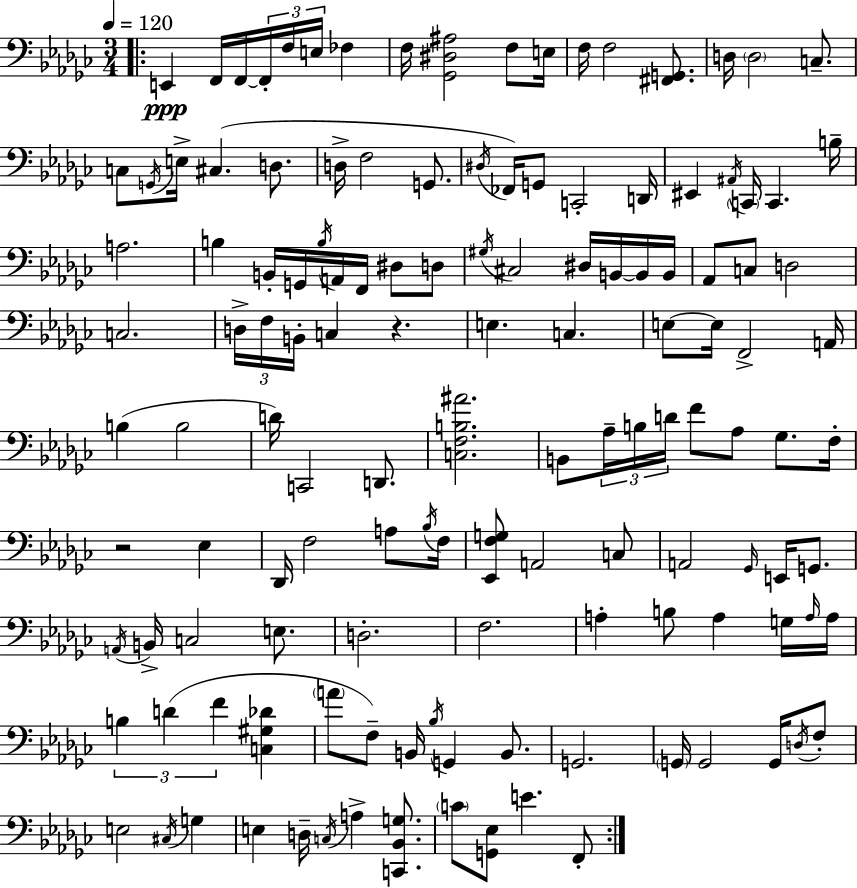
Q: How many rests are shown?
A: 2